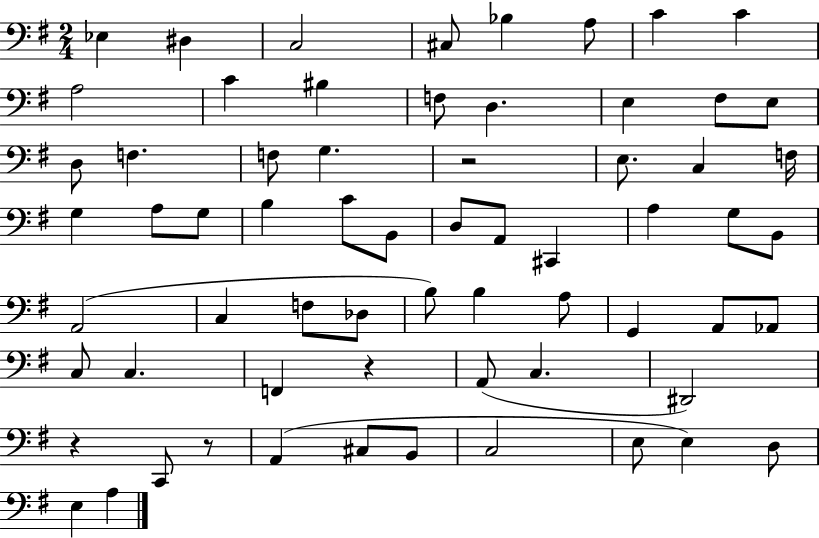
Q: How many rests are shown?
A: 4